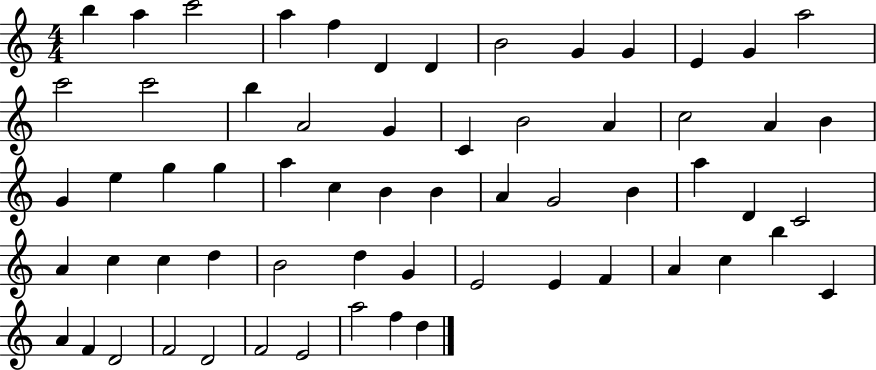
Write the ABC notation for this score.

X:1
T:
M:4/4
L:1/8
K:C
b2 a2 c'4 | a2 f2 D2 D2 | B4 G2 G2 | E2 G2 a4 |
c'4 c'4 | b2 A4 G2 | C2 B4 A2 | c4 A2 B2 |
G2 e2 g2 g2 | a2 c2 B2 B2 | A2 G4 B2 | a2 D2 C4 |
A2 c2 c2 d2 | B4 d2 G2 | E4 E2 F2 | A2 c2 b2 C2 |
A2 F2 D4 | F4 D4 | F4 E4 | a4 f2 d2 |]